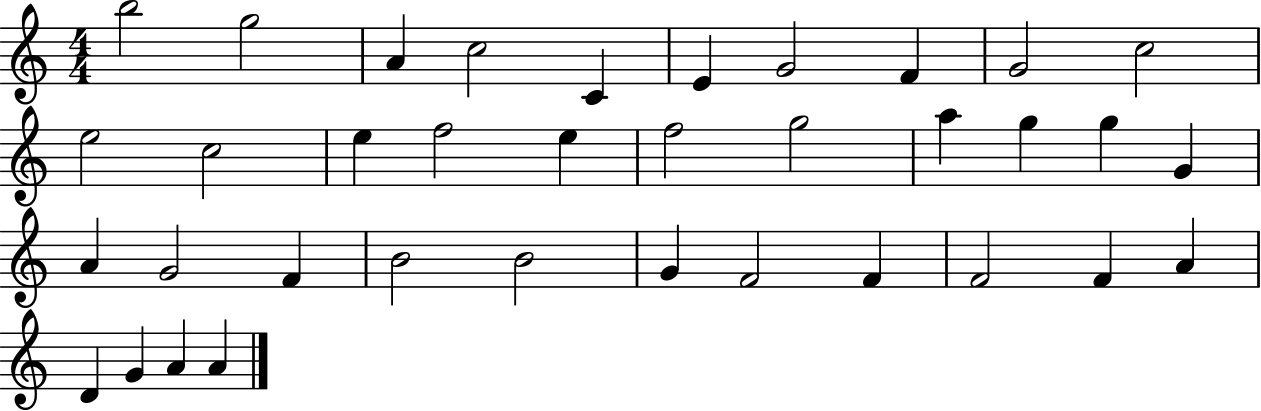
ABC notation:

X:1
T:
M:4/4
L:1/8
K:C
b4 g4 | A2 c4 C2 | E2 G4 F2 | G4 c4 |
e4 c4 | e2 f4 e2 | f4 g4 | a2 g2 g2 G2 |
A2 G4 F2 | B4 B4 | G2 F4 F2 | F4 F2 A2 |
D2 G2 A2 A2 |]